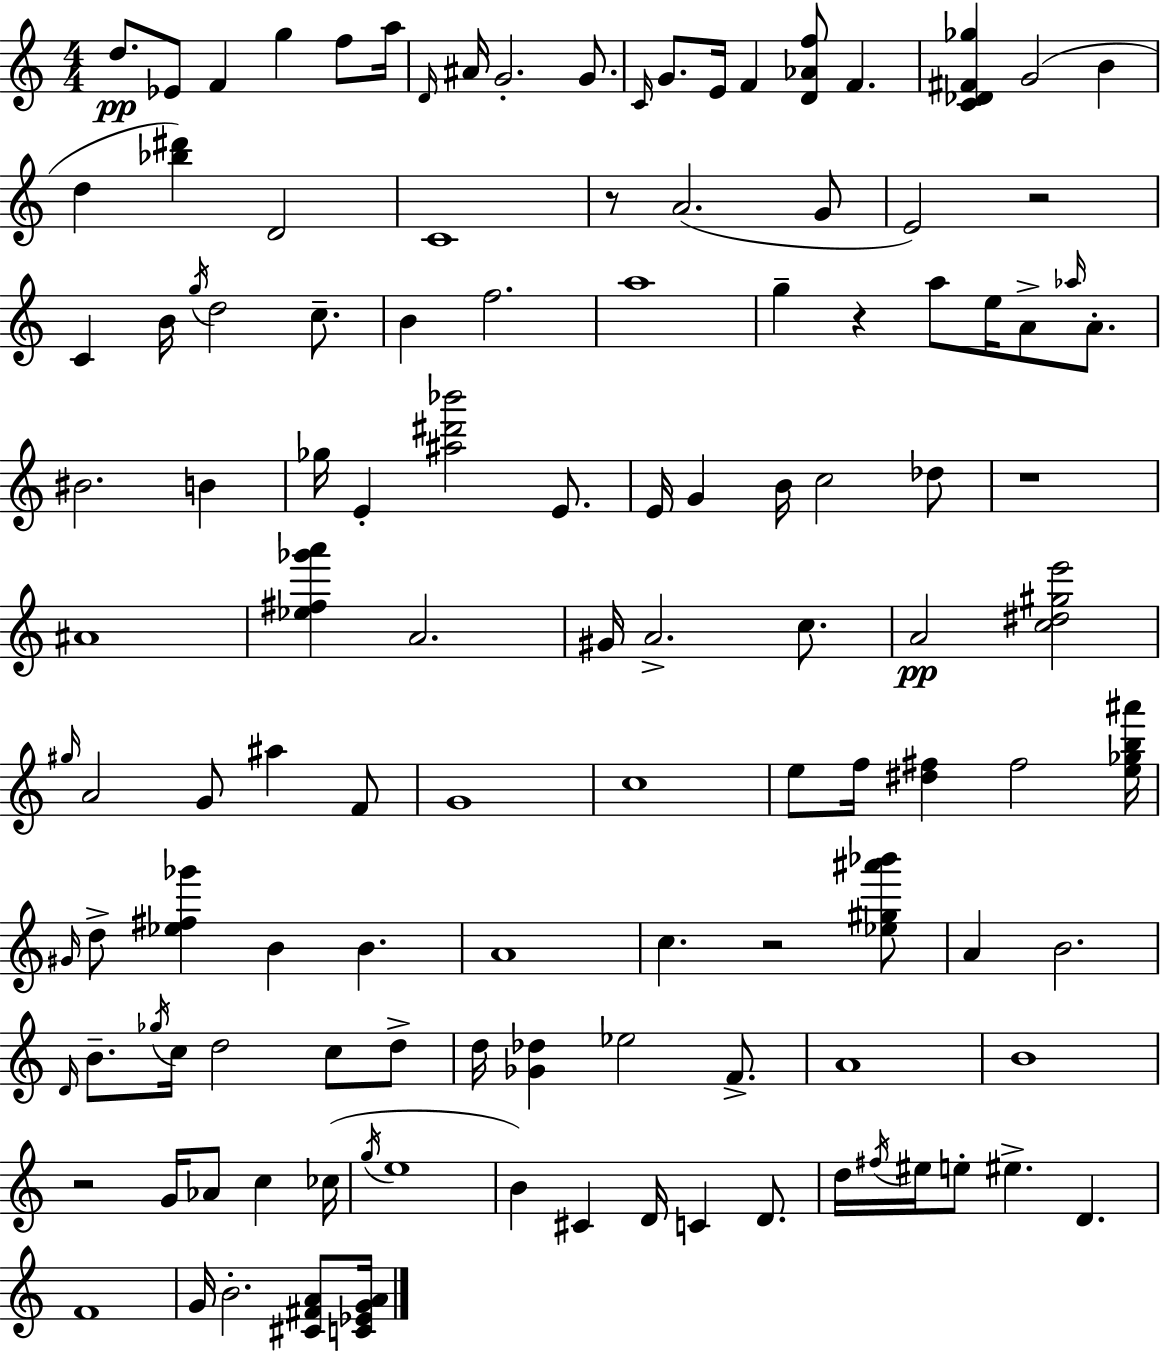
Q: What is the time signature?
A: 4/4